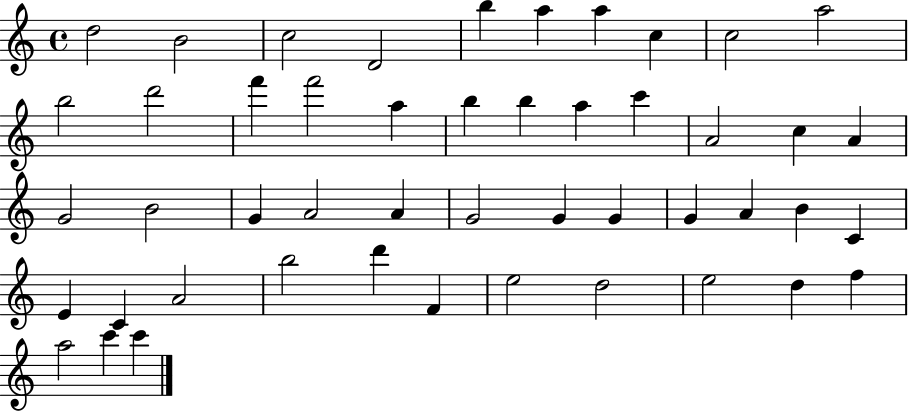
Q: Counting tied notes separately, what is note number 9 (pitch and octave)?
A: C5